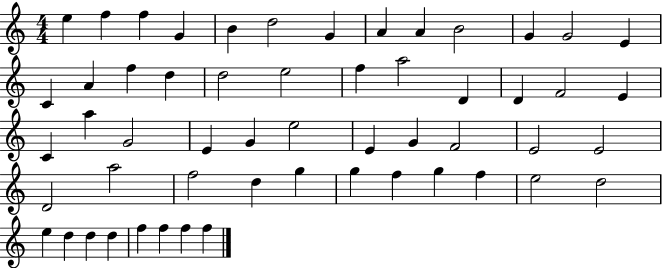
{
  \clef treble
  \numericTimeSignature
  \time 4/4
  \key c \major
  e''4 f''4 f''4 g'4 | b'4 d''2 g'4 | a'4 a'4 b'2 | g'4 g'2 e'4 | \break c'4 a'4 f''4 d''4 | d''2 e''2 | f''4 a''2 d'4 | d'4 f'2 e'4 | \break c'4 a''4 g'2 | e'4 g'4 e''2 | e'4 g'4 f'2 | e'2 e'2 | \break d'2 a''2 | f''2 d''4 g''4 | g''4 f''4 g''4 f''4 | e''2 d''2 | \break e''4 d''4 d''4 d''4 | f''4 f''4 f''4 f''4 | \bar "|."
}